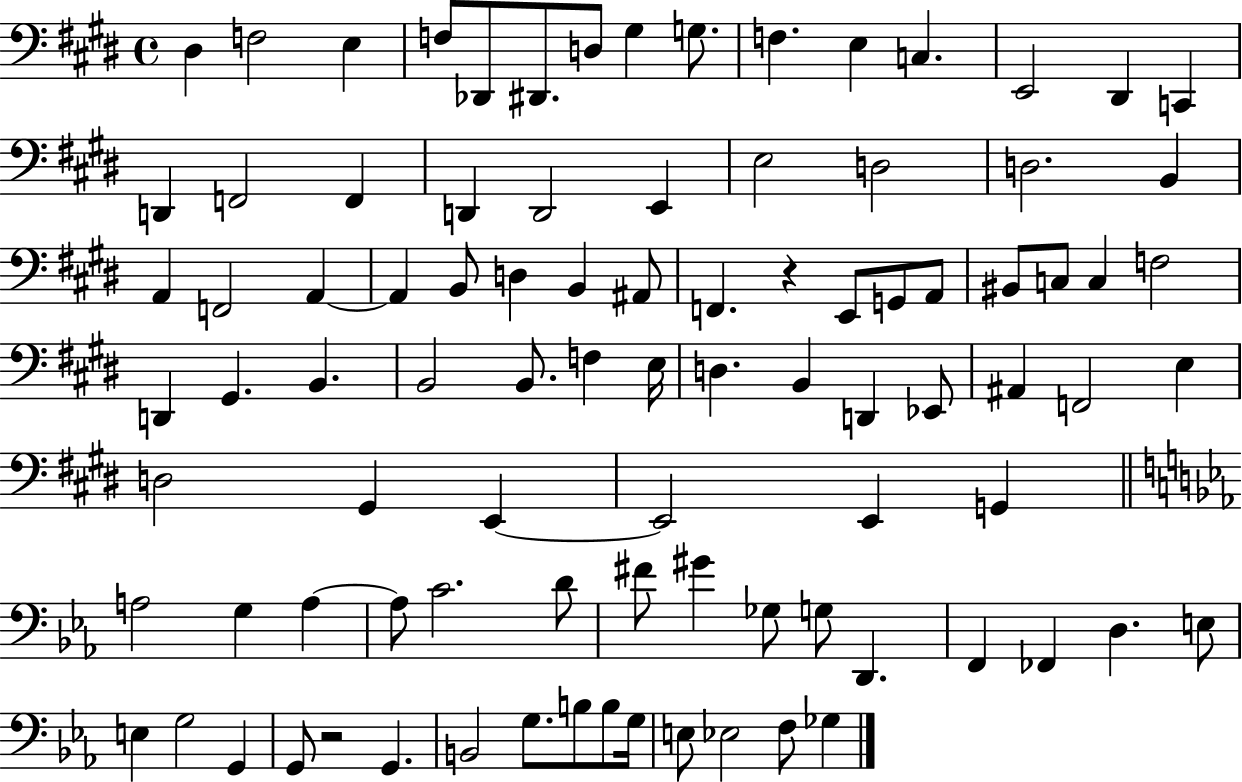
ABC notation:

X:1
T:
M:C
L:1/8
K:E clef=bass
D,2 =F,4 E,2 | =F, _D,, ^D,,3/2 =D, G,2 =G,3/2 | =F,3 E,2 =C,3 | E,,4 D,,2 =C,,2 |
=D,,2 =F,,4 =F,,2 | =D,,2 =D,,4 E,,2 | E,4 =D,4 | =D,6 B,,2 |
A,,2 =F,,4 A,,2- | A,,2 B,, =D,2 B,,2 ^A,, | =F,,3 z2 E,, =G,, A,, | ^B,, =C, =C,2 =F,4 |
=D,,2 G,,3 B,,3 | B,,4 B,,3/2 =F,2 E,/2 | =D,3 B,,2 =D,,2 _E,, | ^A,,2 =F,,4 E,2 |
=D,4 G,,2 E,,2- | E,,4 E,,2 =G,,2 ||
K:Eb clef=bass
=A,4 G,2 =A,2- | =A, C6 D | ^F ^G2 _G, =G, D,,3 | F,,2 _F,,2 D,3 =E, |
=E,2 G,4 G,,2 | G,, z4 G,,3 | =B,,4 G,3/2 =B, =B, G,/2 | =E, _E,4 F, _G,2 |]